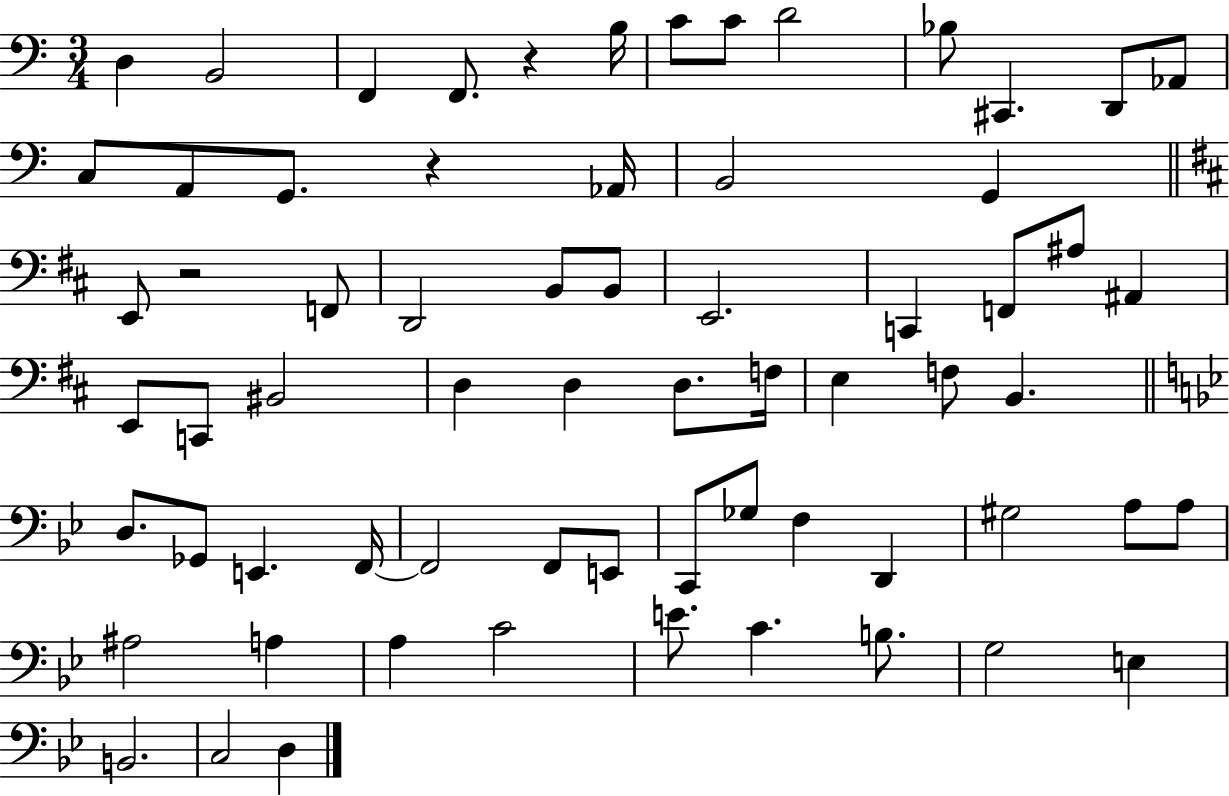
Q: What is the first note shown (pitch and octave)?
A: D3